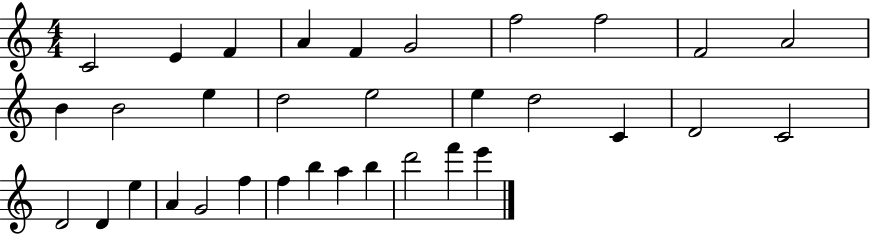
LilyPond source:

{
  \clef treble
  \numericTimeSignature
  \time 4/4
  \key c \major
  c'2 e'4 f'4 | a'4 f'4 g'2 | f''2 f''2 | f'2 a'2 | \break b'4 b'2 e''4 | d''2 e''2 | e''4 d''2 c'4 | d'2 c'2 | \break d'2 d'4 e''4 | a'4 g'2 f''4 | f''4 b''4 a''4 b''4 | d'''2 f'''4 e'''4 | \break \bar "|."
}